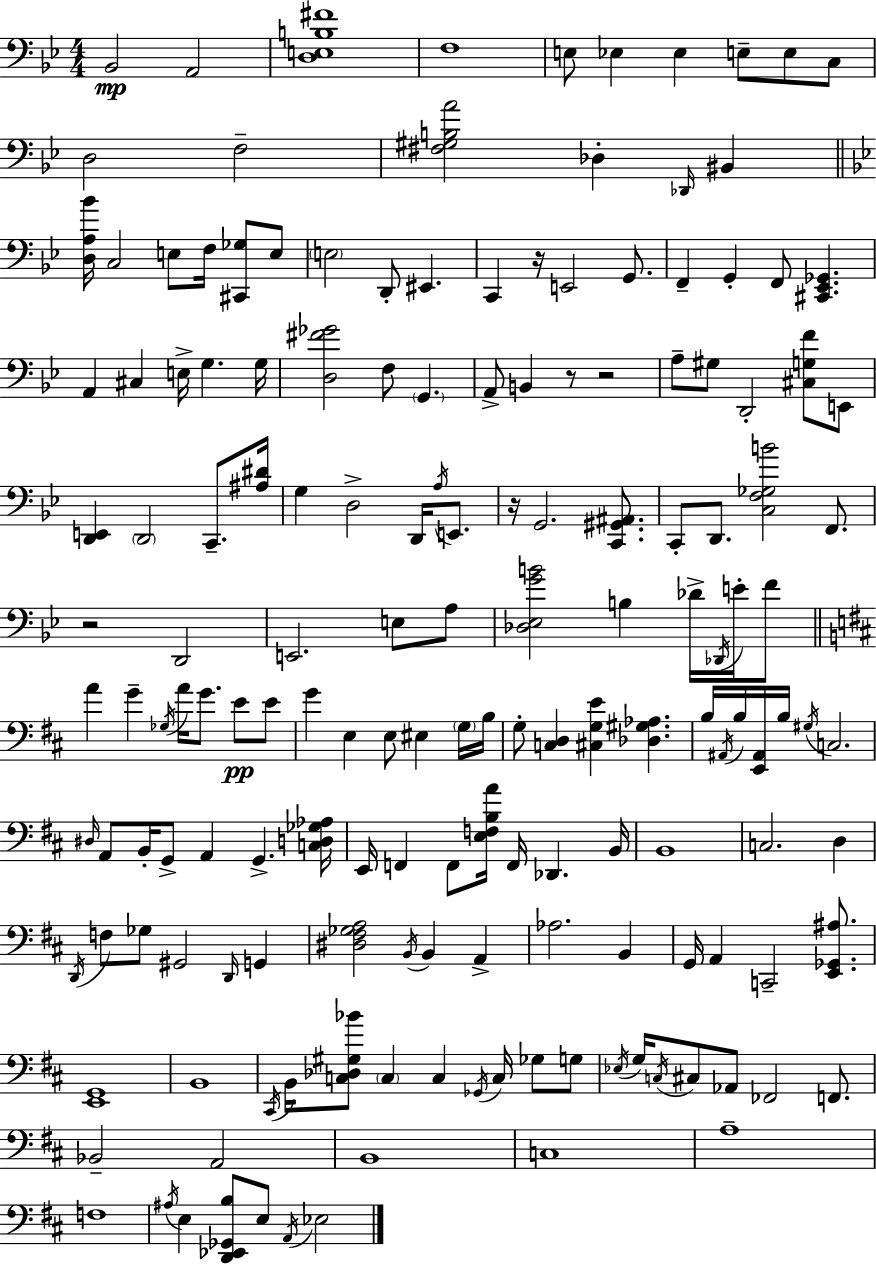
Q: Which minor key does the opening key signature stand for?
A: G minor